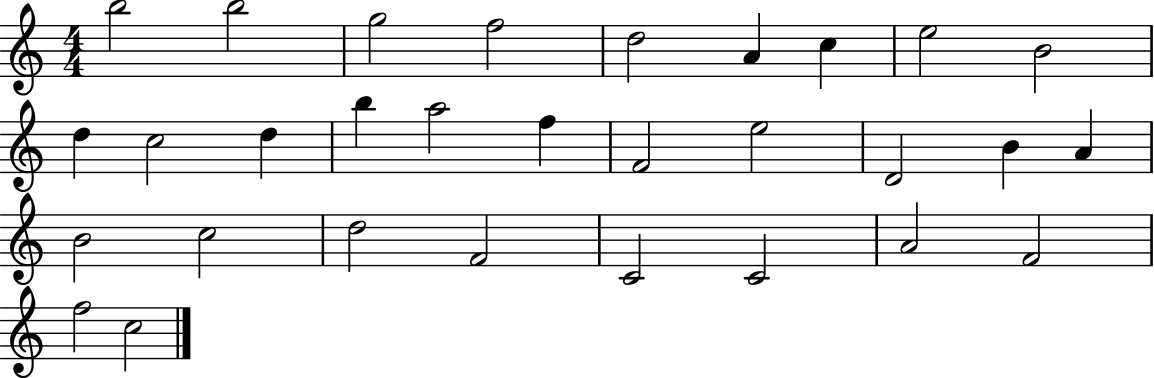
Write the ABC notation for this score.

X:1
T:
M:4/4
L:1/8
K:C
b4 b4 | g4 f4 | d4 A2 c2 | e4 B4 |
d2 c4 d2 | b2 a4 f2 | F4 e4 | D4 B2 A2 |
B4 c4 | d4 F4 | C4 C4 | A4 F4 |
f4 c4 |]